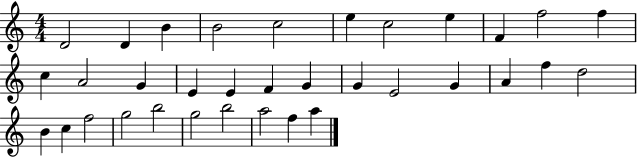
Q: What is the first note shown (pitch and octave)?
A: D4